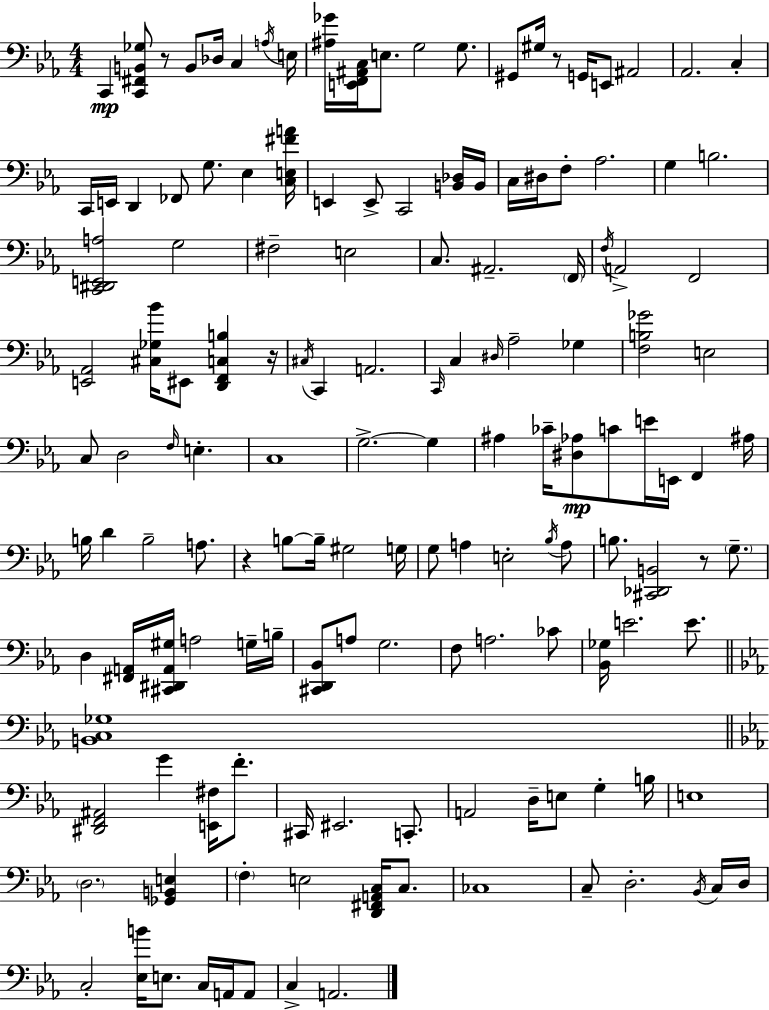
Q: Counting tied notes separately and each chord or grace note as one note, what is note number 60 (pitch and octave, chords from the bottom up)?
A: [F3,B3,Gb4]